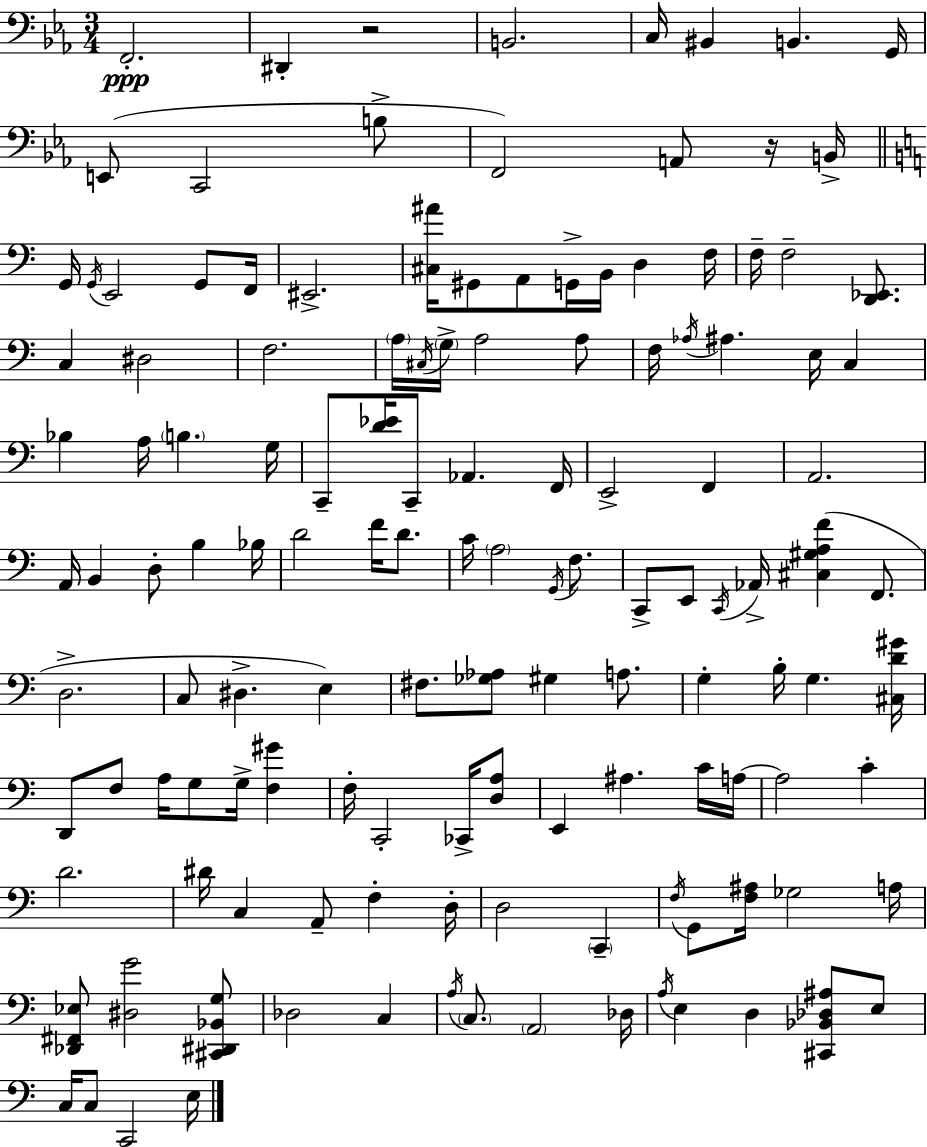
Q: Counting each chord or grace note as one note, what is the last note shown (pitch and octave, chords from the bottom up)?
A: E3